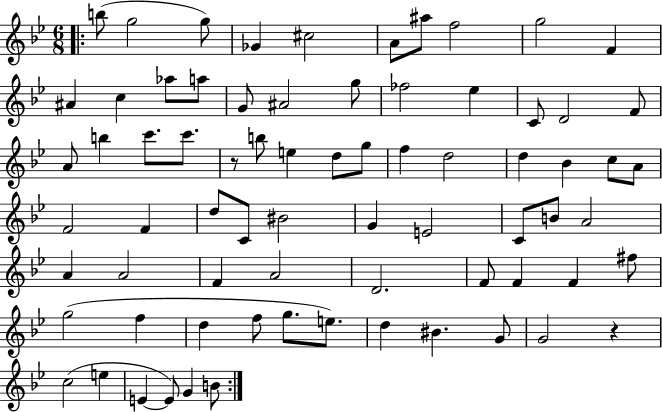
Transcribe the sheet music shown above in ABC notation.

X:1
T:
M:6/8
L:1/8
K:Bb
|: (=b g4 g) | _G2 ^c4 | A ^a f4 | g4 F2 |
^A2 c2 _a =a | G ^A4 g | _f4 e2 | C D4 F |
A =b2 c'3/2 c'3/2 | z =b =e2 d g | f2 d4 | d2 B2 c A |
F4 F2 | d C ^B4 | G2 =E4 | C =B A4 |
A2 A4 | F2 A4 | D6 | F F2 F2 ^f |
(g4 f2 | d2 f g3/2 =e3/2) | d2 ^B3 G | G4 z2 |
(c4 =e2 | =E2- =E) G2 =B :|